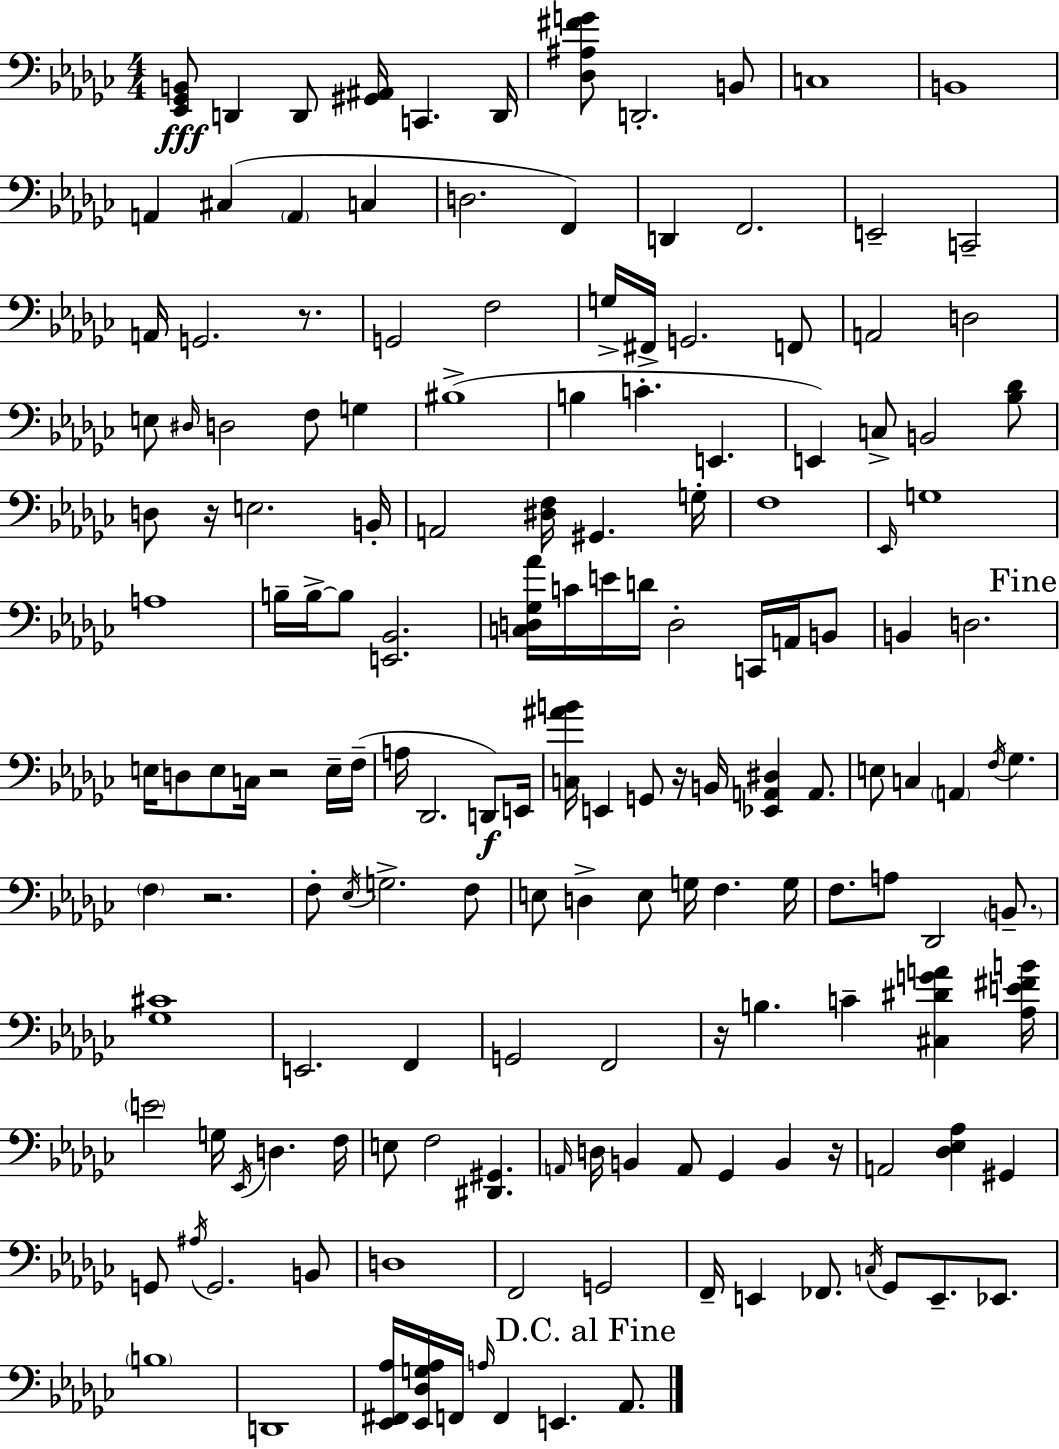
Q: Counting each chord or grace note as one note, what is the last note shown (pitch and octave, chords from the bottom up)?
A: Ab2